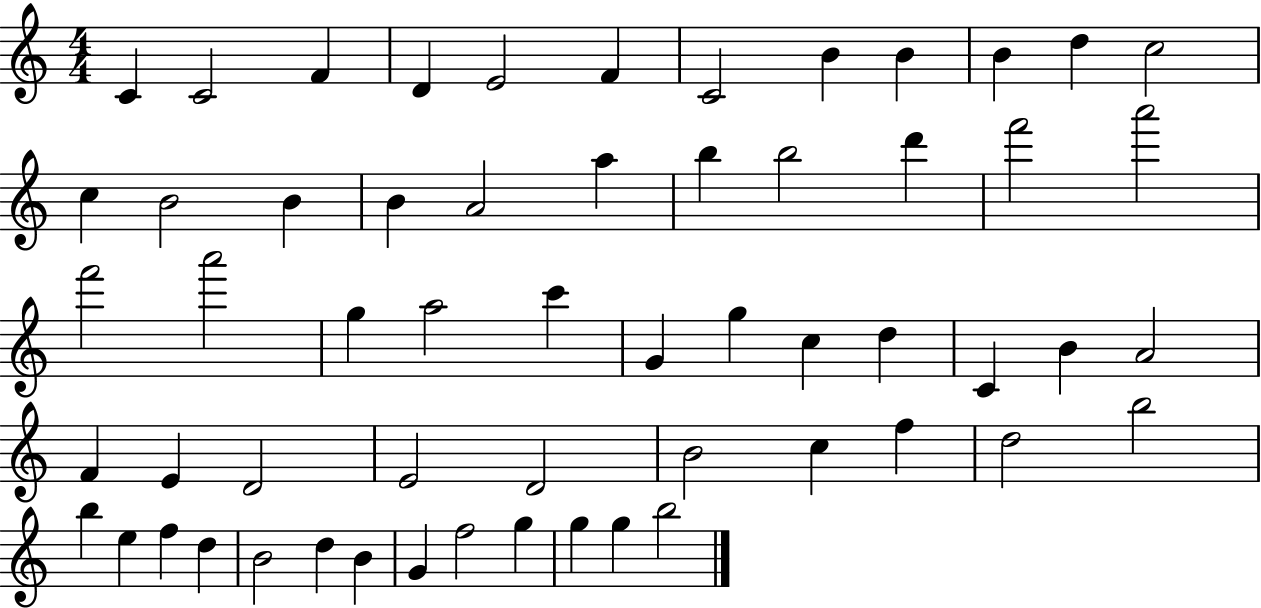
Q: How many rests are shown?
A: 0